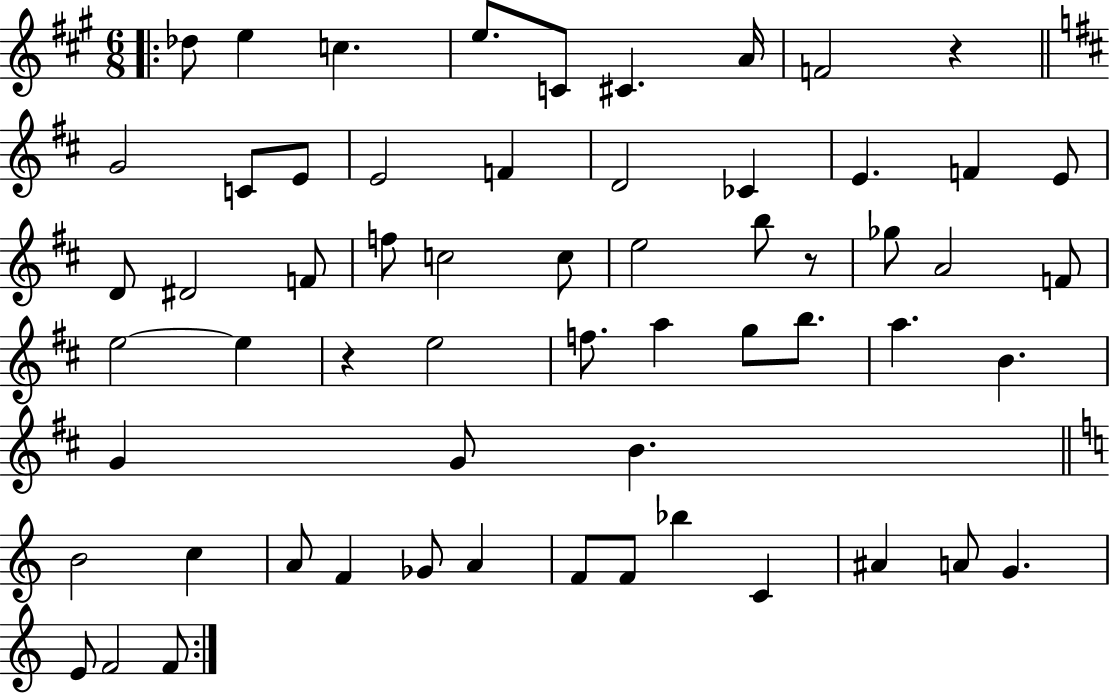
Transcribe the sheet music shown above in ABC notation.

X:1
T:
M:6/8
L:1/8
K:A
|: _d e2 =c3 | e3/2 =C ^C3 A/2 | =F4 z2 ||
K:D
G4 =C E | E4 =F2 | D4 _C2 | E3 =F2 E |
D ^D4 =F | =f =c4 =c | e4 b z | _g A4 =F |
e4- e2 | z2 e4 | =f3/2 a2 g b3/2 | a3 B3 |
G2 G B3 ||
K:C
B4 c2 | A F2 _G A2 | F F _b2 C2 | ^A2 =A G3 |
E F4 F :|